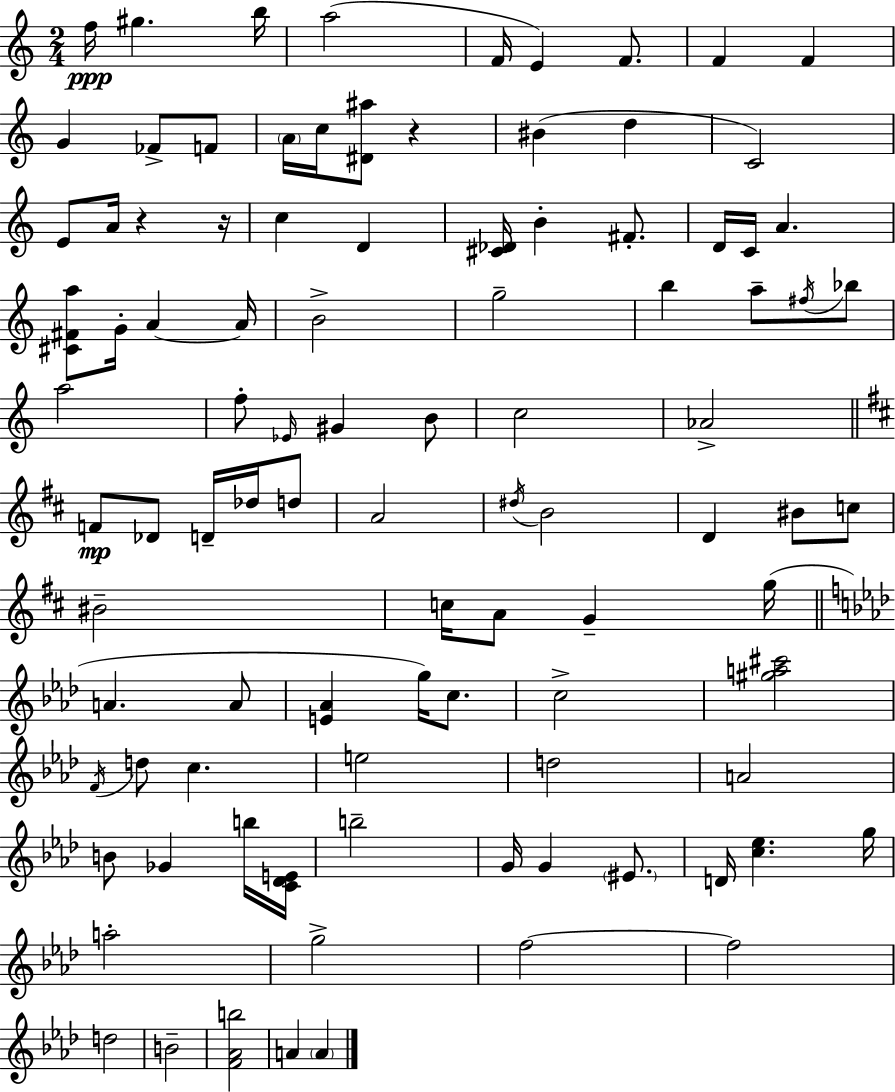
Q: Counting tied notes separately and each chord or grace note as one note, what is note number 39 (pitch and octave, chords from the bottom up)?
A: A5